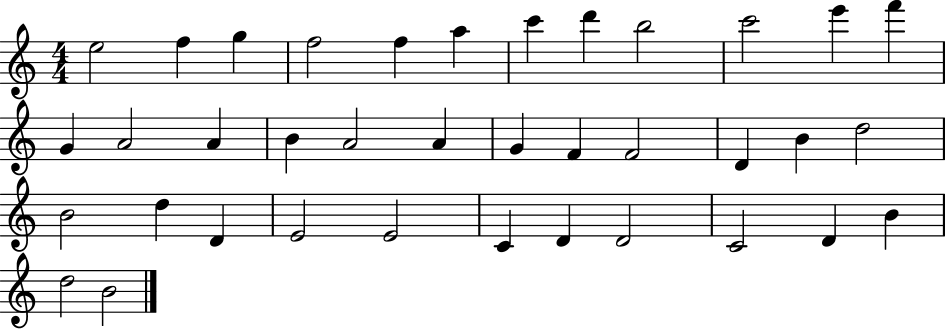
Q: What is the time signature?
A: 4/4